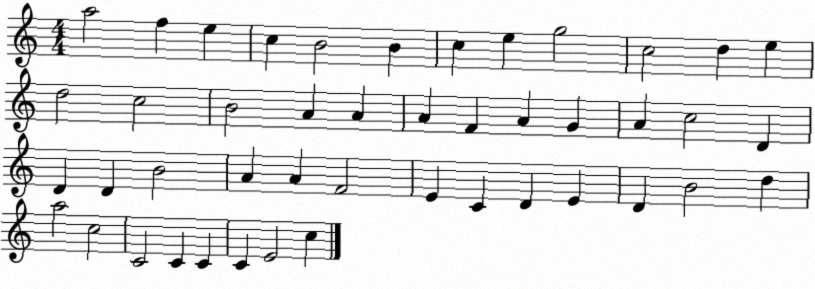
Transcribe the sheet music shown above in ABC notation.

X:1
T:
M:4/4
L:1/8
K:C
a4 f2 e2 | c2 B4 B2 | c2 e2 g4 | c4 d2 e2 |
d4 c4 | B4 A2 A2 | A2 F2 A2 G2 | A2 c4 D2 |
D2 D2 B4 | A2 A2 F4 | E2 C2 D2 E2 | D2 B4 d2 |
a4 c4 | C4 C2 C2 | C2 E4 c2 |]